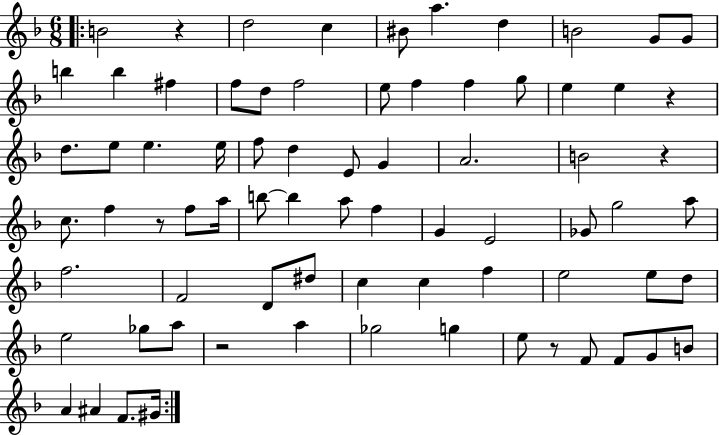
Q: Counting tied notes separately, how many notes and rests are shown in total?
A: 75